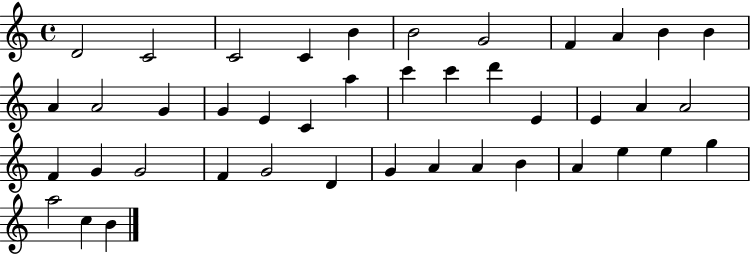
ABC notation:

X:1
T:
M:C
L:1/8
K:C
D4 C4 | C4 C2 B2 | B4 G4 | F2 A2 B2 B2 |
A2 A4 G2 | G2 E2 C2 a2 | c'2 c'2 d'2 E2 | E2 A2 A4 |
F2 G2 G4 | F2 G4 D2 | G2 A2 A2 B2 | A2 e2 e2 g2 |
a4 c2 B2 |]